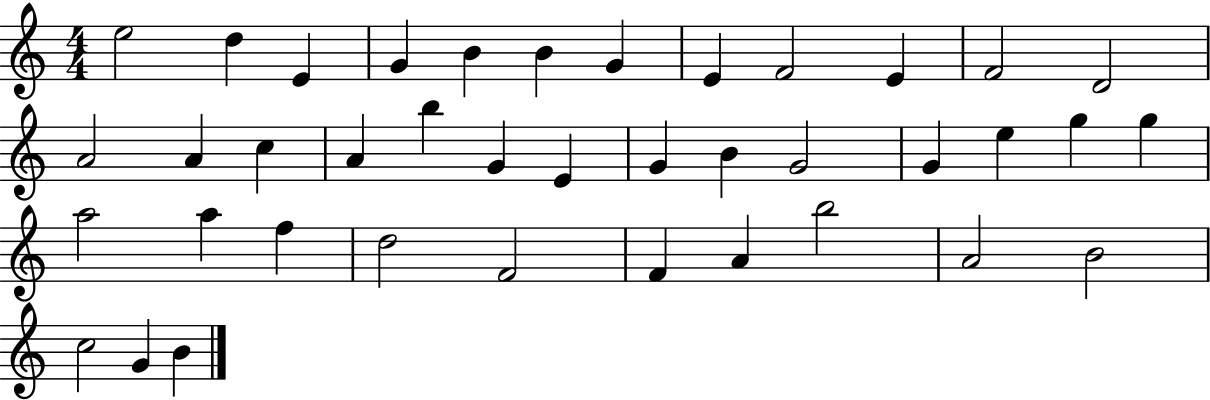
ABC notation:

X:1
T:
M:4/4
L:1/8
K:C
e4 d2 E2 | G2 B2 B2 G2 | E2 F4 E2 | F4 D4 |
A4 A2 c2 | A2 b2 G2 E2 | G2 B2 G4 | G2 e2 g2 g2 |
a4 a2 f2 | d4 F4 | F2 A2 b4 | A4 B4 |
c4 G2 B2 |]